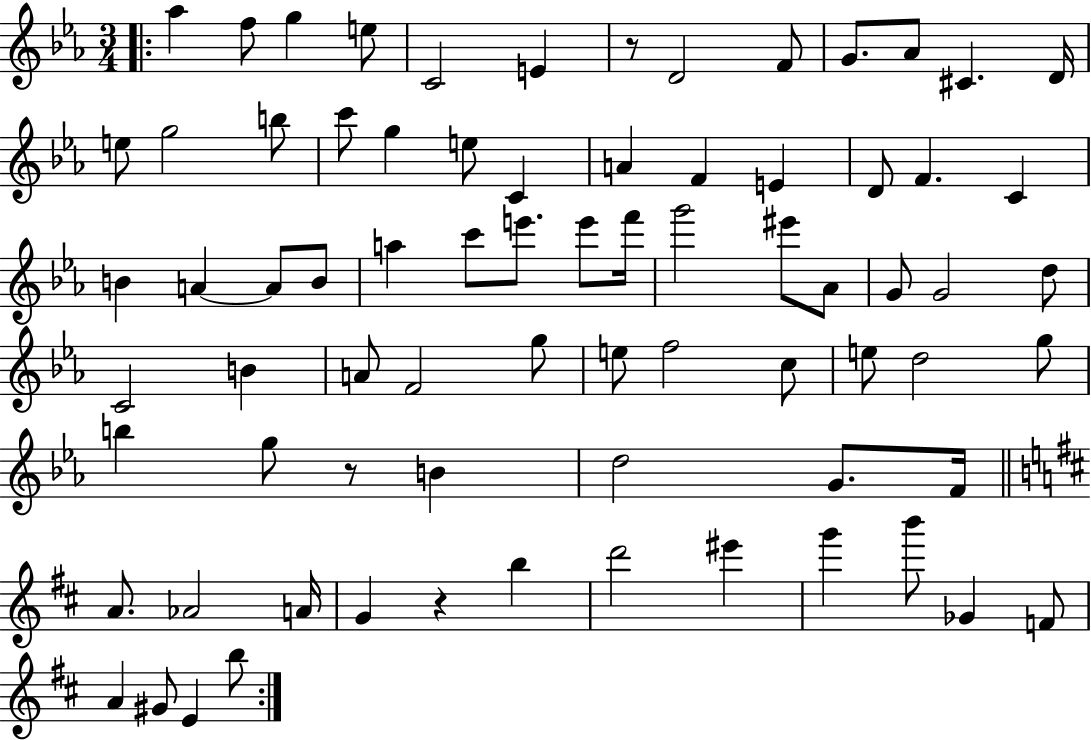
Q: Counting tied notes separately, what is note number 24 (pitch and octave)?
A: F4